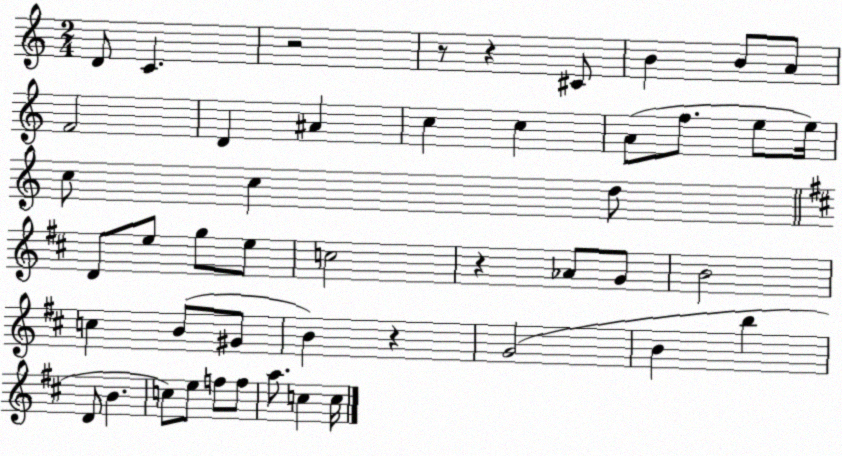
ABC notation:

X:1
T:
M:2/4
L:1/8
K:C
D C3 | z4 | z z2 ^C | B2 B A |
F4 | D2 ^A2 | c2 c2 | (A f3/2 e e/2) |
c c2 d ||
K:D
D e g e | =c4 | z2 _A G | B4 |
=c2 (B ^G | B2) z2 | (G4 | B2 b2 |
D B3 | =c) e =f =f | a3/2 =c2 =c/2 |]